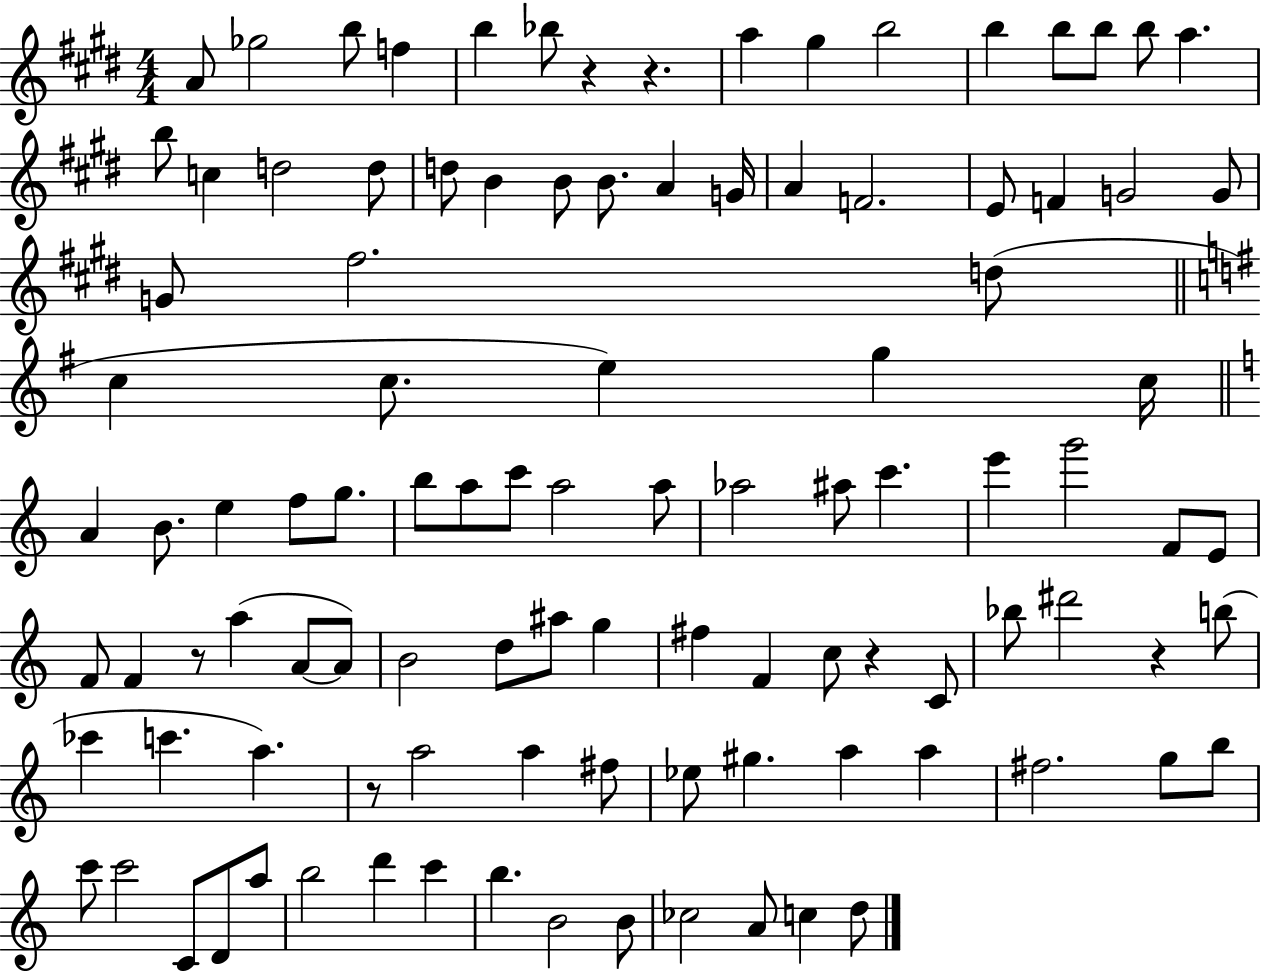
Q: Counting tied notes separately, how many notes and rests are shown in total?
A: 105